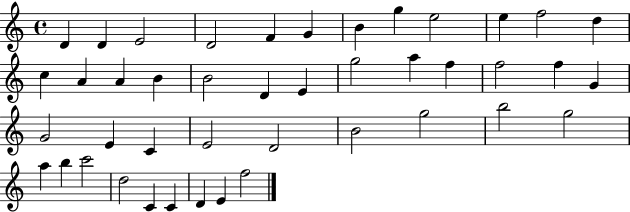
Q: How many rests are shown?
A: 0